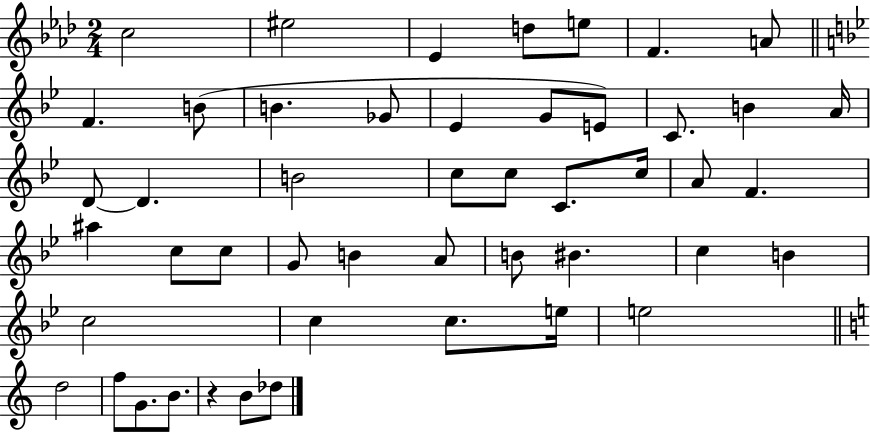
X:1
T:
M:2/4
L:1/8
K:Ab
c4 | ^e4 | E2 =d =e | F3 =A ||
K:Bb
F3 (=B | =B3 _G | E2 G =E) | C3/2 =B2 A/2 |
D- D3 | =B4 | c c C3/2 c/2 | A F3 |
^a2 c c | G =B2 A | =B ^B3 | c2 =B2 |
c4 | c2 c3/2 =e/2 | =e4 ||
K:Am
d4 | f G3/2 B3/2 | z2 B _d |]